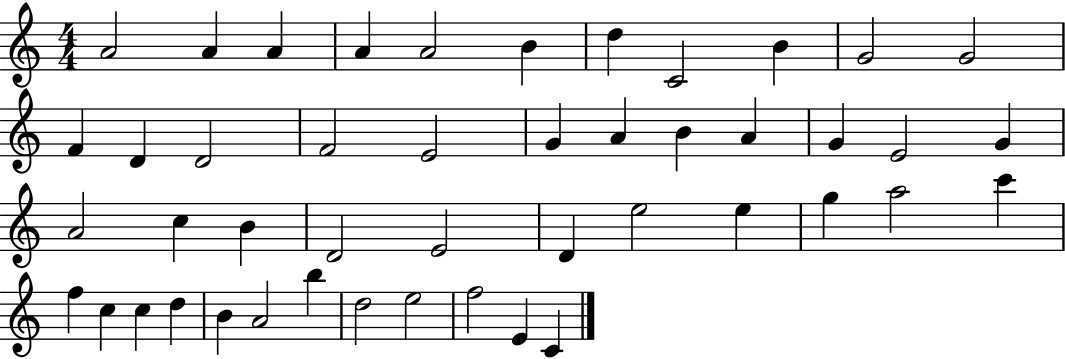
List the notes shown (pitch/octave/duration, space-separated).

A4/h A4/q A4/q A4/q A4/h B4/q D5/q C4/h B4/q G4/h G4/h F4/q D4/q D4/h F4/h E4/h G4/q A4/q B4/q A4/q G4/q E4/h G4/q A4/h C5/q B4/q D4/h E4/h D4/q E5/h E5/q G5/q A5/h C6/q F5/q C5/q C5/q D5/q B4/q A4/h B5/q D5/h E5/h F5/h E4/q C4/q